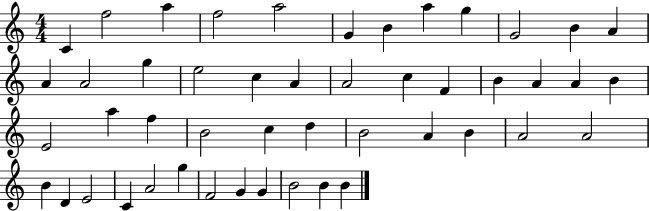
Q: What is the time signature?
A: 4/4